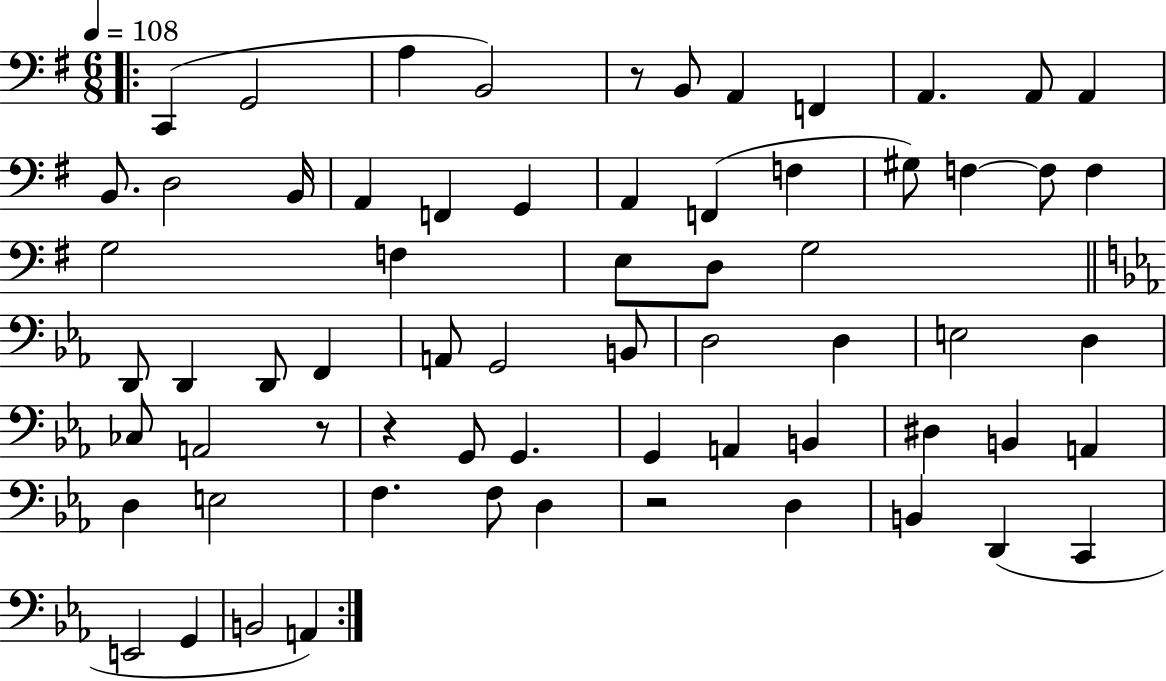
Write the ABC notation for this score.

X:1
T:
M:6/8
L:1/8
Q:1/4=108
K:G clef=bass
|: (C,,2 G,,4 | A,2 B,,4) | z B,, A,,2 =F,,2 | A,,3 A,, A,,2 |
B,,3/2 D,4 B,,/2 | A,,2 =F,,2 G,,2 | A,,2 (=F,,2 =F,2 | ^G,) =F,2- =F, =F,2 |
G,4 =F,2 | E, D, G,4 ||
K:Cm clef=bass
D,, D,,2 D,, F,,2 | =A,, G,,4 =B,, | D,4 D,2 | =E,4 D,2 |
_C, =A,,4 z | z2 G,, G,,3 | G,,2 =A,,2 =B,,2 | ^D,2 =B,,2 =A,,2 |
D,2 =E,4 | F,3 F, D,2 | z4 D,2 | =B,,2 (D,,2 C,,2 |
=E,,4 G,,2 | =B,,4 =A,,2) :|